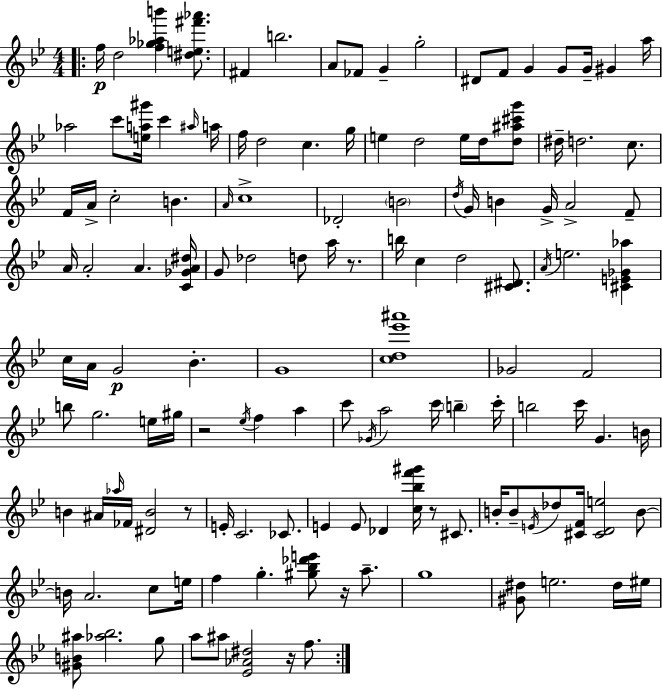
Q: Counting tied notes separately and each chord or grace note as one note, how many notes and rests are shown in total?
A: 135